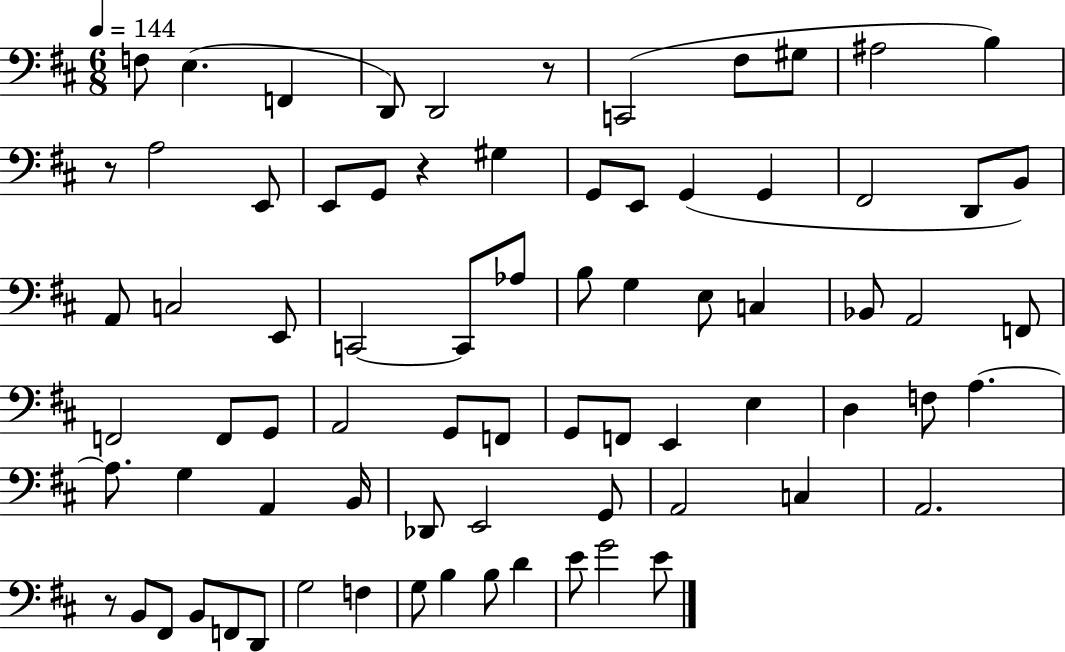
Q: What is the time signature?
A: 6/8